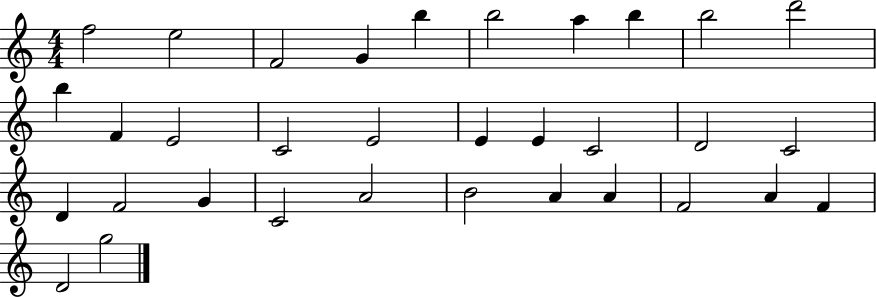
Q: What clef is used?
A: treble